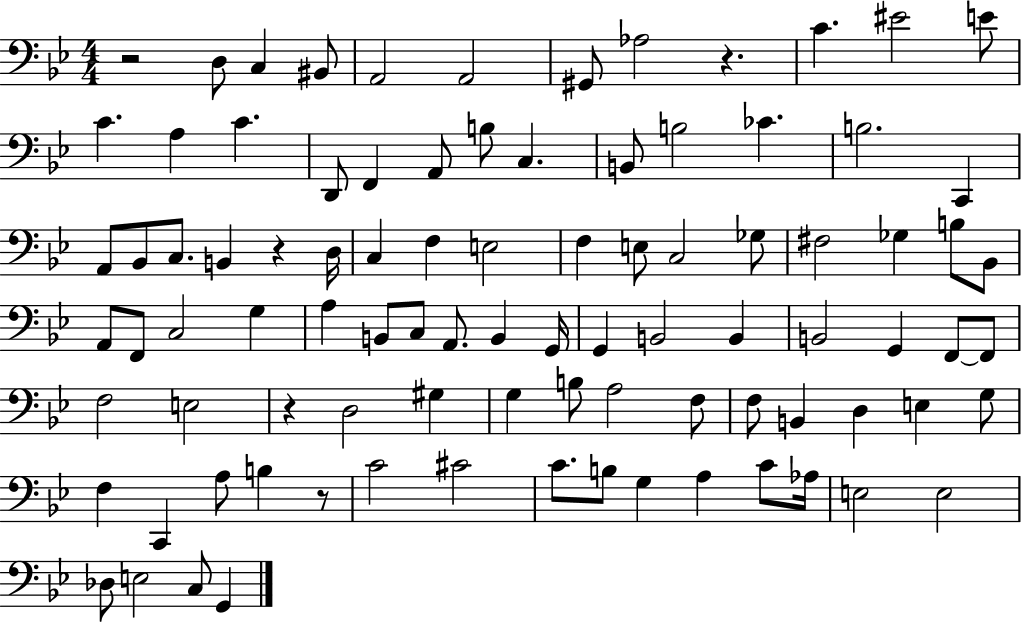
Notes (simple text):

R/h D3/e C3/q B#2/e A2/h A2/h G#2/e Ab3/h R/q. C4/q. E#4/h E4/e C4/q. A3/q C4/q. D2/e F2/q A2/e B3/e C3/q. B2/e B3/h Cb4/q. B3/h. C2/q A2/e Bb2/e C3/e. B2/q R/q D3/s C3/q F3/q E3/h F3/q E3/e C3/h Gb3/e F#3/h Gb3/q B3/e Bb2/e A2/e F2/e C3/h G3/q A3/q B2/e C3/e A2/e. B2/q G2/s G2/q B2/h B2/q B2/h G2/q F2/e F2/e F3/h E3/h R/q D3/h G#3/q G3/q B3/e A3/h F3/e F3/e B2/q D3/q E3/q G3/e F3/q C2/q A3/e B3/q R/e C4/h C#4/h C4/e. B3/e G3/q A3/q C4/e Ab3/s E3/h E3/h Db3/e E3/h C3/e G2/q